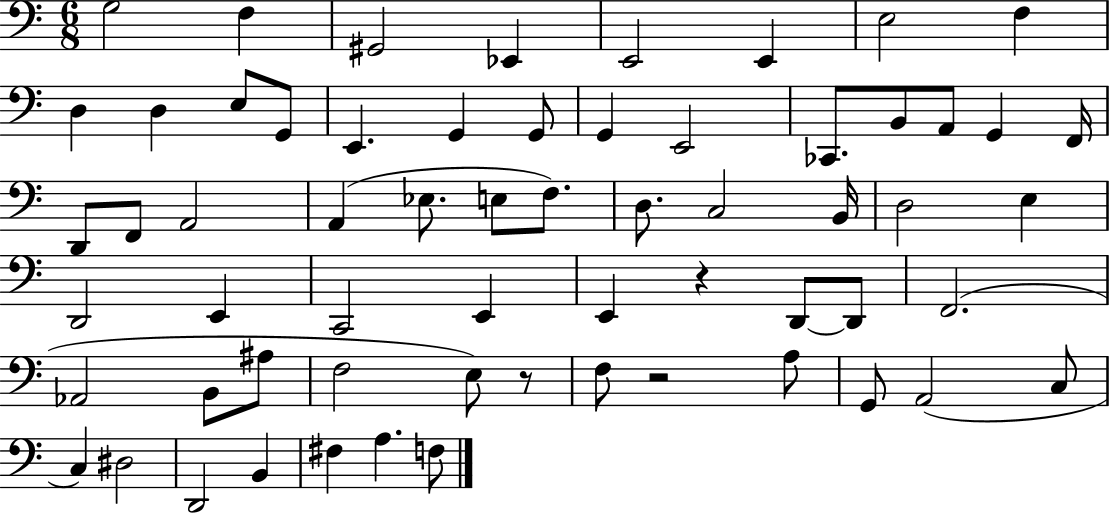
G3/h F3/q G#2/h Eb2/q E2/h E2/q E3/h F3/q D3/q D3/q E3/e G2/e E2/q. G2/q G2/e G2/q E2/h Cb2/e. B2/e A2/e G2/q F2/s D2/e F2/e A2/h A2/q Eb3/e. E3/e F3/e. D3/e. C3/h B2/s D3/h E3/q D2/h E2/q C2/h E2/q E2/q R/q D2/e D2/e F2/h. Ab2/h B2/e A#3/e F3/h E3/e R/e F3/e R/h A3/e G2/e A2/h C3/e C3/q D#3/h D2/h B2/q F#3/q A3/q. F3/e